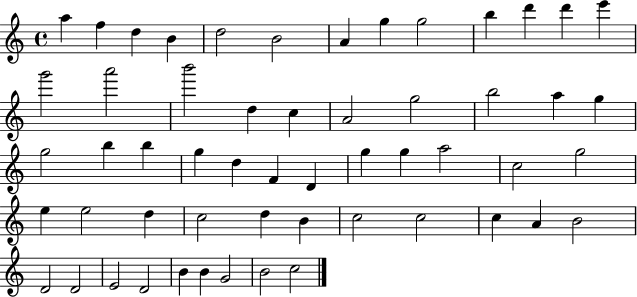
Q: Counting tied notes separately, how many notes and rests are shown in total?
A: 55